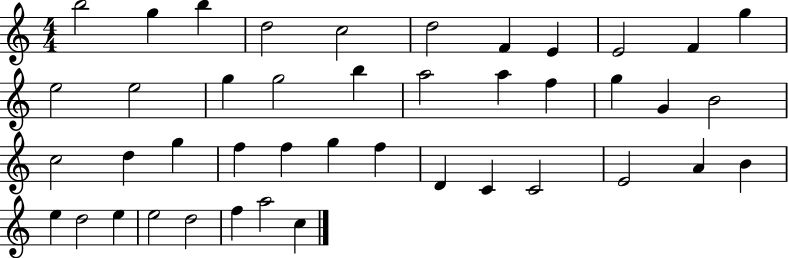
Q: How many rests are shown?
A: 0